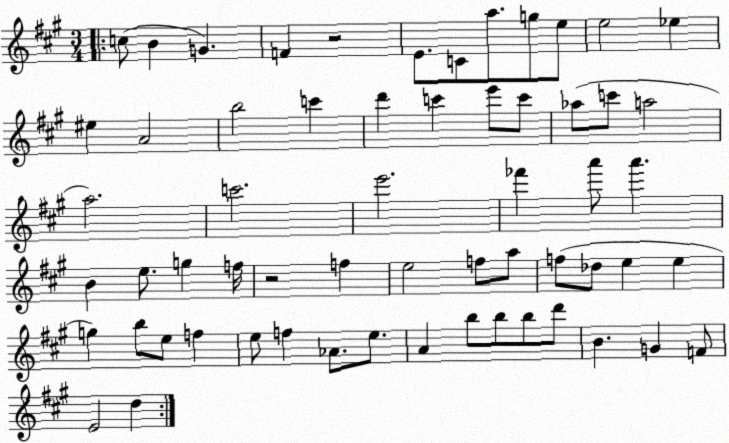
X:1
T:
M:3/4
L:1/8
K:A
|: (=c B2 =G3) | =F2 z4 | E3/2 =C a3/2 =g e | e4 _e2 |
^e2 A4 | b4 =c'2 | d'2 =c'2 e' =c' | (_a =c' =a4 |
a6) | =c'6 | e'6 | _f'2 a' a'3 |
B2 e3/2 =g2 =f/2 | z4 =f2 | e4 =f a | (=f _d e2 e2 |
=g2) b e =f2 | e =f2 _A3/2 e3/2 | A2 b b b d' | B3 =G2 =F |
E4 d2 :|